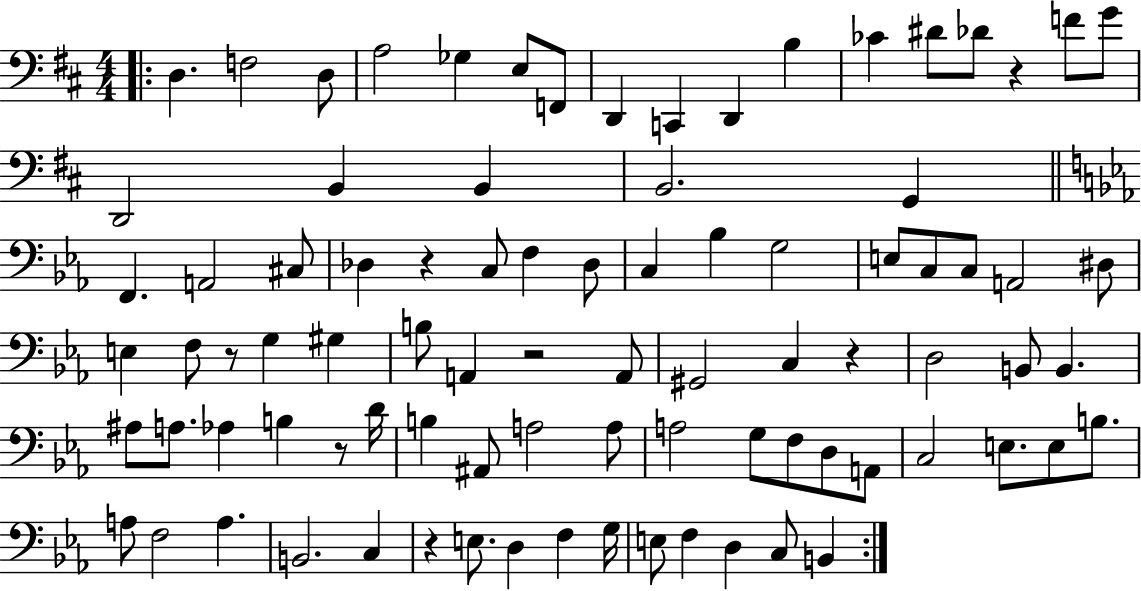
X:1
T:
M:4/4
L:1/8
K:D clef=bass
|: D,3 =F,4 D, | A,4 _G,2 E, =F,, | D,,2 =C,,2 D,,2 B,2 | _C2 ^D _D z2 =F G |
D,,4 B,,2 B,,2 | B,,6 G,,2 ||
K:Cm clef=bass
F,,3 =A,,4 ^C, | _D,2 z2 C, F,2 _D, | C,2 B,2 G,4 | =E, C, C, =A,,4 ^D, |
=E,2 F, z G,2 ^G,2 | =B, =A,,2 z4 =A,, | ^G,,4 C,2 z2 | D,4 =B,, =B,,3 |
^A, =A,3/2 _A,2 =B,2 z D/2 | =B,2 ^A,, =A,4 =A, | =A,4 G, F, D, =A,, | C,4 =E,3/2 =E, =B,3/2 |
=A, F,4 =A,3 | =B,,6 C,2 | z2 =E,3/2 D,2 F,2 G,/2 | =E, F,2 D,2 C, =B,,2 :|